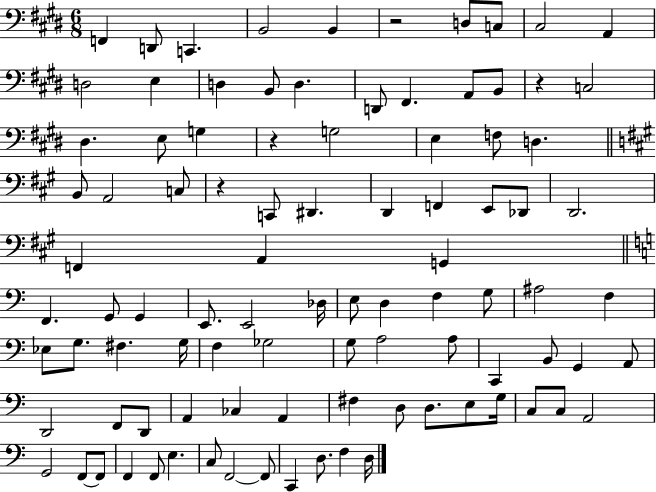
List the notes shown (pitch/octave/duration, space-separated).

F2/q D2/e C2/q. B2/h B2/q R/h D3/e C3/e C#3/h A2/q D3/h E3/q D3/q B2/e D3/q. D2/e F#2/q. A2/e B2/e R/q C3/h D#3/q. E3/e G3/q R/q G3/h E3/q F3/e D3/q. B2/e A2/h C3/e R/q C2/e D#2/q. D2/q F2/q E2/e Db2/e D2/h. F2/q A2/q G2/q F2/q. G2/e G2/q E2/e. E2/h Db3/s E3/e D3/q F3/q G3/e A#3/h F3/q Eb3/e G3/e. F#3/q. G3/s F3/q Gb3/h G3/e A3/h A3/e C2/q B2/e G2/q A2/e D2/h F2/e D2/e A2/q Cb3/q A2/q F#3/q D3/e D3/e. E3/e G3/s C3/e C3/e A2/h G2/h F2/e F2/e F2/q F2/e E3/q. C3/e F2/h F2/e C2/q D3/e. F3/q D3/s